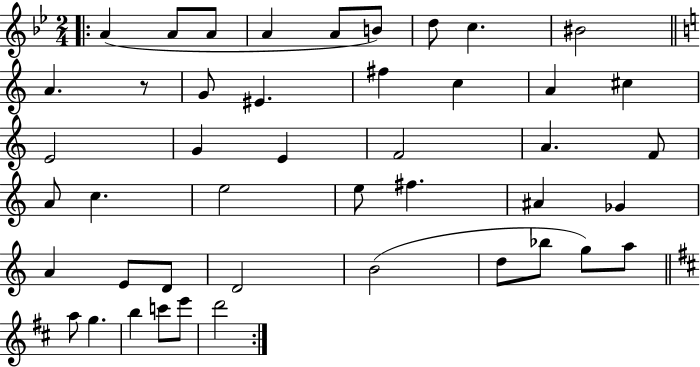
{
  \clef treble
  \numericTimeSignature
  \time 2/4
  \key bes \major
  \repeat volta 2 { \bar ".|:" a'4( a'8 a'8 | a'4 a'8 b'8) | d''8 c''4. | bis'2 | \break \bar "||" \break \key a \minor a'4. r8 | g'8 eis'4. | fis''4 c''4 | a'4 cis''4 | \break e'2 | g'4 e'4 | f'2 | a'4. f'8 | \break a'8 c''4. | e''2 | e''8 fis''4. | ais'4 ges'4 | \break a'4 e'8 d'8 | d'2 | b'2( | d''8 bes''8 g''8) a''8 | \break \bar "||" \break \key d \major a''8 g''4. | b''4 c'''8 e'''8 | d'''2 | }
}